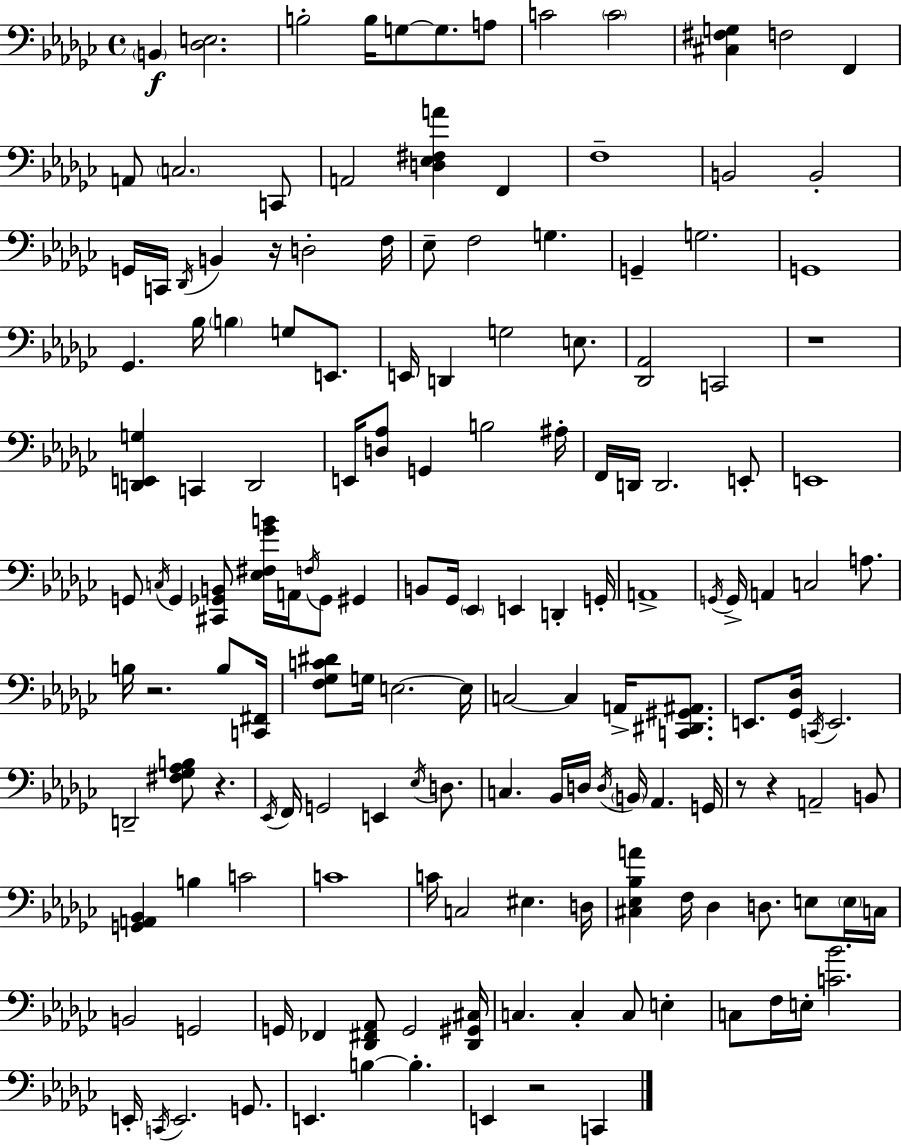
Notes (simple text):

B2/q [Db3,E3]/h. B3/h B3/s G3/e G3/e. A3/e C4/h C4/h [C#3,F#3,G3]/q F3/h F2/q A2/e C3/h. C2/e A2/h [D3,Eb3,F#3,A4]/q F2/q F3/w B2/h B2/h G2/s C2/s {Db2/s} B2/q R/s D3/h F3/s Eb3/e F3/h G3/q. G2/q G3/h. G2/w Gb2/q. Bb3/s B3/q G3/e E2/e. E2/s D2/q G3/h E3/e. [Db2,Ab2]/h C2/h R/w [D2,E2,G3]/q C2/q D2/h E2/s [D3,Ab3]/e G2/q B3/h A#3/s F2/s D2/s D2/h. E2/e E2/w G2/e {C3/s} G2/q [C#2,Gb2,B2]/e [Eb3,F#3,Gb4,B4]/s A2/s {F3/s} Gb2/e G#2/q B2/e Gb2/s Eb2/q E2/q D2/q G2/s A2/w {G2/s} G2/s A2/q C3/h A3/e. B3/s R/h. B3/e [C2,F#2]/s [F3,Gb3,C4,D#4]/e G3/s E3/h. E3/s C3/h C3/q A2/s [C2,D#2,G#2,A#2]/e. E2/e. [Gb2,Db3]/s {C2/s} E2/h. D2/h [F#3,Gb3,Ab3,B3]/e R/q. {Eb2/s} F2/s G2/h E2/q {Eb3/s} D3/e. C3/q. Bb2/s D3/s {D3/s} B2/s Ab2/q. G2/s R/e R/q A2/h B2/e [G2,A2,Bb2]/q B3/q C4/h C4/w C4/s C3/h E#3/q. D3/s [C#3,Eb3,Bb3,A4]/q F3/s Db3/q D3/e. E3/e E3/s C3/s B2/h G2/h G2/s Fb2/q [Db2,F#2,Ab2]/e G2/h [Db2,G#2,C#3]/s C3/q. C3/q C3/e E3/q C3/e F3/s E3/s [C4,Bb4]/h. E2/s {C2/s} E2/h. G2/e. E2/q. B3/q B3/q. E2/q R/h C2/q